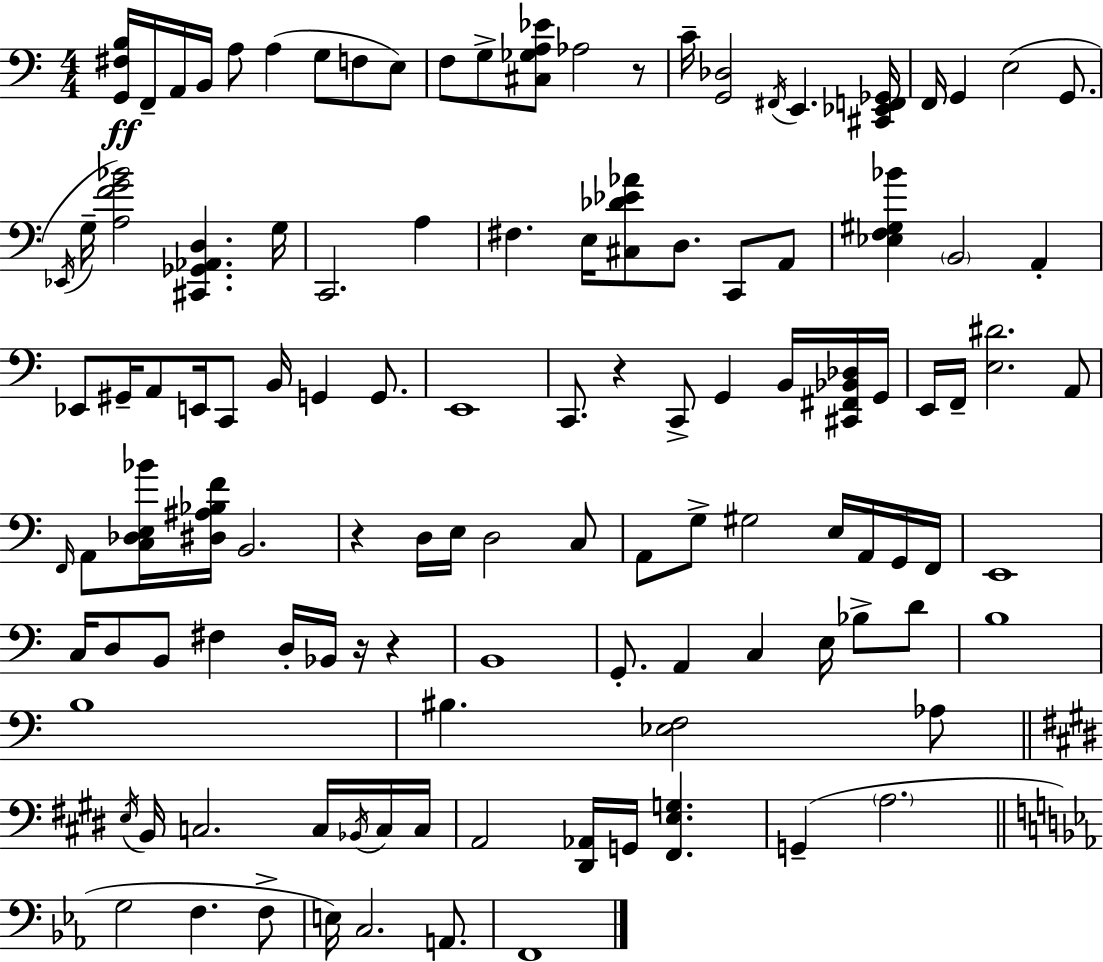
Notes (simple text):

[G2,F#3,B3]/s F2/s A2/s B2/s A3/e A3/q G3/e F3/e E3/e F3/e G3/e [C#3,Gb3,A3,Eb4]/e Ab3/h R/e C4/s [G2,Db3]/h {F#2/s} E2/q. [C#2,Eb2,F2,Gb2]/s F2/s G2/q E3/h G2/e. {Eb2/s} G3/s [A3,F4,G4,Bb4]/h [C#2,Gb2,Ab2,D3]/q. G3/s C2/h. A3/q F#3/q. E3/s [C#3,Db4,Eb4,Ab4]/e D3/e. C2/e A2/e [Eb3,F3,G#3,Bb4]/q B2/h A2/q Eb2/e G#2/s A2/e E2/s C2/e B2/s G2/q G2/e. E2/w C2/e. R/q C2/e G2/q B2/s [C#2,F#2,Bb2,Db3]/s G2/s E2/s F2/s [E3,D#4]/h. A2/e {F2/s} A2/e [C3,Db3,E3,Bb4]/s [D#3,A#3,Bb3,F4]/s B2/h. R/q D3/s E3/s D3/h C3/e A2/e G3/e G#3/h E3/s A2/s G2/s F2/s E2/w C3/s D3/e B2/e F#3/q D3/s Bb2/s R/s R/q B2/w G2/e. A2/q C3/q E3/s Bb3/e D4/e B3/w B3/w B#3/q. [Eb3,F3]/h Ab3/e {E3/s} B2/s C3/h. C3/s {Bb2/s} C3/s C3/s A2/h [D#2,Ab2]/s G2/s [F#2,E3,G3]/q. G2/q A3/h. G3/h F3/q. F3/e E3/s C3/h. A2/e. F2/w